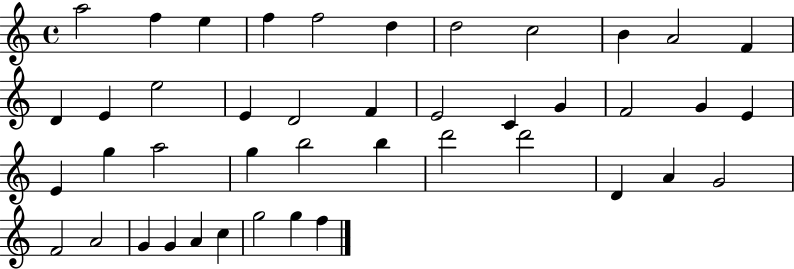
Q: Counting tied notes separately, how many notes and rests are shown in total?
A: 43